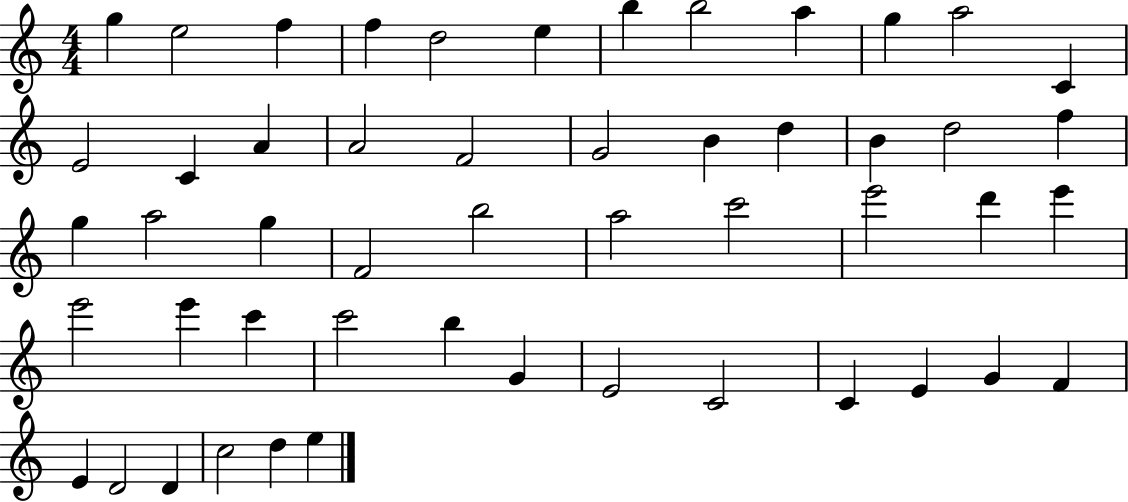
{
  \clef treble
  \numericTimeSignature
  \time 4/4
  \key c \major
  g''4 e''2 f''4 | f''4 d''2 e''4 | b''4 b''2 a''4 | g''4 a''2 c'4 | \break e'2 c'4 a'4 | a'2 f'2 | g'2 b'4 d''4 | b'4 d''2 f''4 | \break g''4 a''2 g''4 | f'2 b''2 | a''2 c'''2 | e'''2 d'''4 e'''4 | \break e'''2 e'''4 c'''4 | c'''2 b''4 g'4 | e'2 c'2 | c'4 e'4 g'4 f'4 | \break e'4 d'2 d'4 | c''2 d''4 e''4 | \bar "|."
}